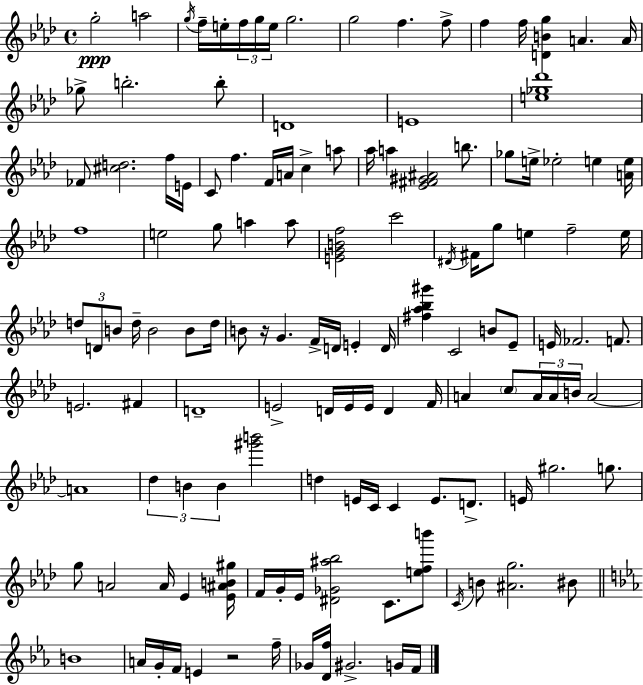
X:1
T:
M:C
L:1/8
K:Ab
!ppp!.g4 =a4 | {/g/2} !tenuto!f/2 .=e/2 (3f/2 g/2 =e/2 g6 | g4 f3 !accent!f | f2 f/2 [=D=Bg]2 =A3 =A/2 |
!accent!_g .=b6 .=b | =D8 | =E8 | [=e_gd']8 |
_F [^c=d]6 =f/2 =E/2 | C f3 F/2 =A/2 !accent!c2 =a | a/2 =a2 [E^F^G^A]4 =b3/2 | _g !accent!=e/2 ._e4 =e2 [=A=e]/2 |
f8 | =e4 g =a2 =a | [=EG=Bf]4 c'4 | {/^D/2} ^F/2 g =e2 !tenuto!=f4 =e/2 |
(3=d =D =B !tenuto!=d/2 =B4 =B =d/2 | =B z/2 G3 !accent!F/2 =D/2 .=E2 =D/2 | [^fab^g']2 C4 =B !tenuto!E | =E/2 _F6 =F3/2 |
=E6 ^F2 | !tenuto!=D8 | !accent!=E4 =D/2 =E/2 =E/2 =D2 F/2 | =A2 c (3=A/2 =A/2 =B/2 =A4- |
=A8 | (3d2 =B2 =B2 [^g'=b']4 | =d2 =E/2 C/2 C2 =E3/2 !accent!=D3/2 | =E/2 ^g6 =g3/2 |
g =A4 =A/2 E2 [E^A=B^g]/2 | F/2 .G/2 E/2 [^D_G^ab]4 C3/2 [=ef=b'] | {/C/2} =B [^Ag]6 ^B ||
K:Eb
=B8 | =A/2 .G/2 F/2 =E2 z4 !tenuto!f/2 | _G/2 [Df]/2 !accent!^G6 =G/2 F/2 |]